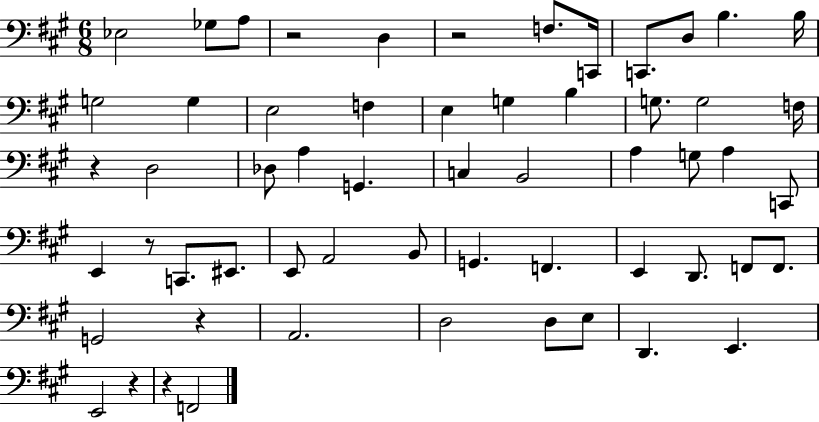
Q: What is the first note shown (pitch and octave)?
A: Eb3